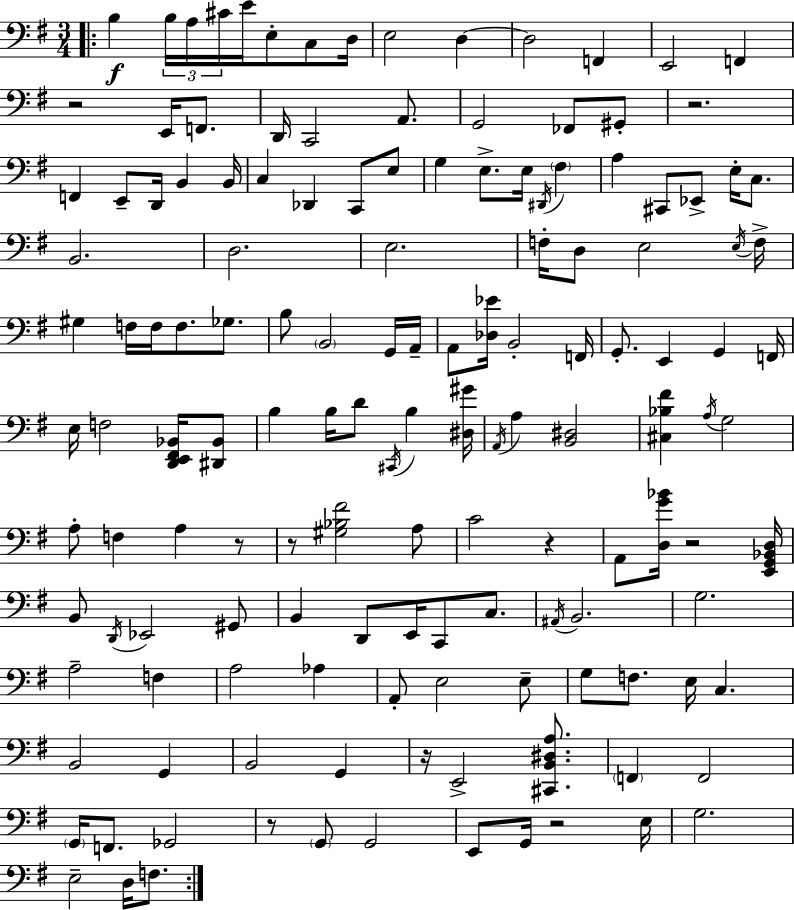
X:1
T:
M:3/4
L:1/8
K:Em clef=bass
|: !f!B,2 (3B,/2 A,/2 ^C/2 E/2 .E, =C, D,/2 | E,4 D,2- | D,4 =F,,2 | E,,4 =F,,2 |
z4 E,,/2 =F,,3/2 | D,,/2 C,,4 A,,3/2 | G,,4 _F,, .^G,, | z6 |
=F,,2 !tenuto!E,, D,,/2 B,,2 B,,/2 | C,2 _D,,2 C,, E, | G,2 !accent!E,3/2 E,/2 {/^D,,/2} F,2 | A,2 ^C,, !accent!_E,, .=E,/2 =C,3/2 |
B,,6 | D,6 | E,6 | .=F,/2 D, E,4 {/E,/2} !accent!=F,/2 |
^G,2 =F,/2 =F,/2 =F,3/2 _G,3/2 | B, B,,4 G,,/2 !tenuto!A,,/2 | A,, [_D,_E]/2 .B,,4 =F,,/2 | .G,,3/2 E,,2 G,,2 =F,,/2 |
E,/2 =F,4 [D,,E,,^F,,_B,,]/2 [^D,,_B,,] | B,2 B,/2 D {/^C,,/2} B,2 [^D,^G]/2 | {/A,,/2} A,2 [B,,^D,]4 | [^C,_B,F]2 {/A,/2} G,4 |
.A, =F,2 A,2 z | z [^G,_B,F]4 A, | C4 z2 | A,, [D,G_B]/2 z4 [E,,G,,_B,,D,]/2 |
B,, {/D,,/2} _E,,4 ^G,, | B,,2 D,, E,,/2 C,, C,3/2 | {/^A,,/2} B,,6 | G,6 |
!tenuto!A,4 =F,2 | A,4 _A,2 | .A,, E,4 !tenuto!E, | G, =F,3/2 E,/2 C,3 |
B,,4 G,,2 | B,,4 G,,2 | z/2 !accent!E,,4 [^C,,B,,^D,A,]3/2 | =F,,2 =F,,4 |
G,,/2 =F,,3/2 _G,,4 | z G,, G,,4 | E,, G,,/2 z4 E,/2 | G,6 |
!tenuto!E,4 D,/2 =F,3/2 :|